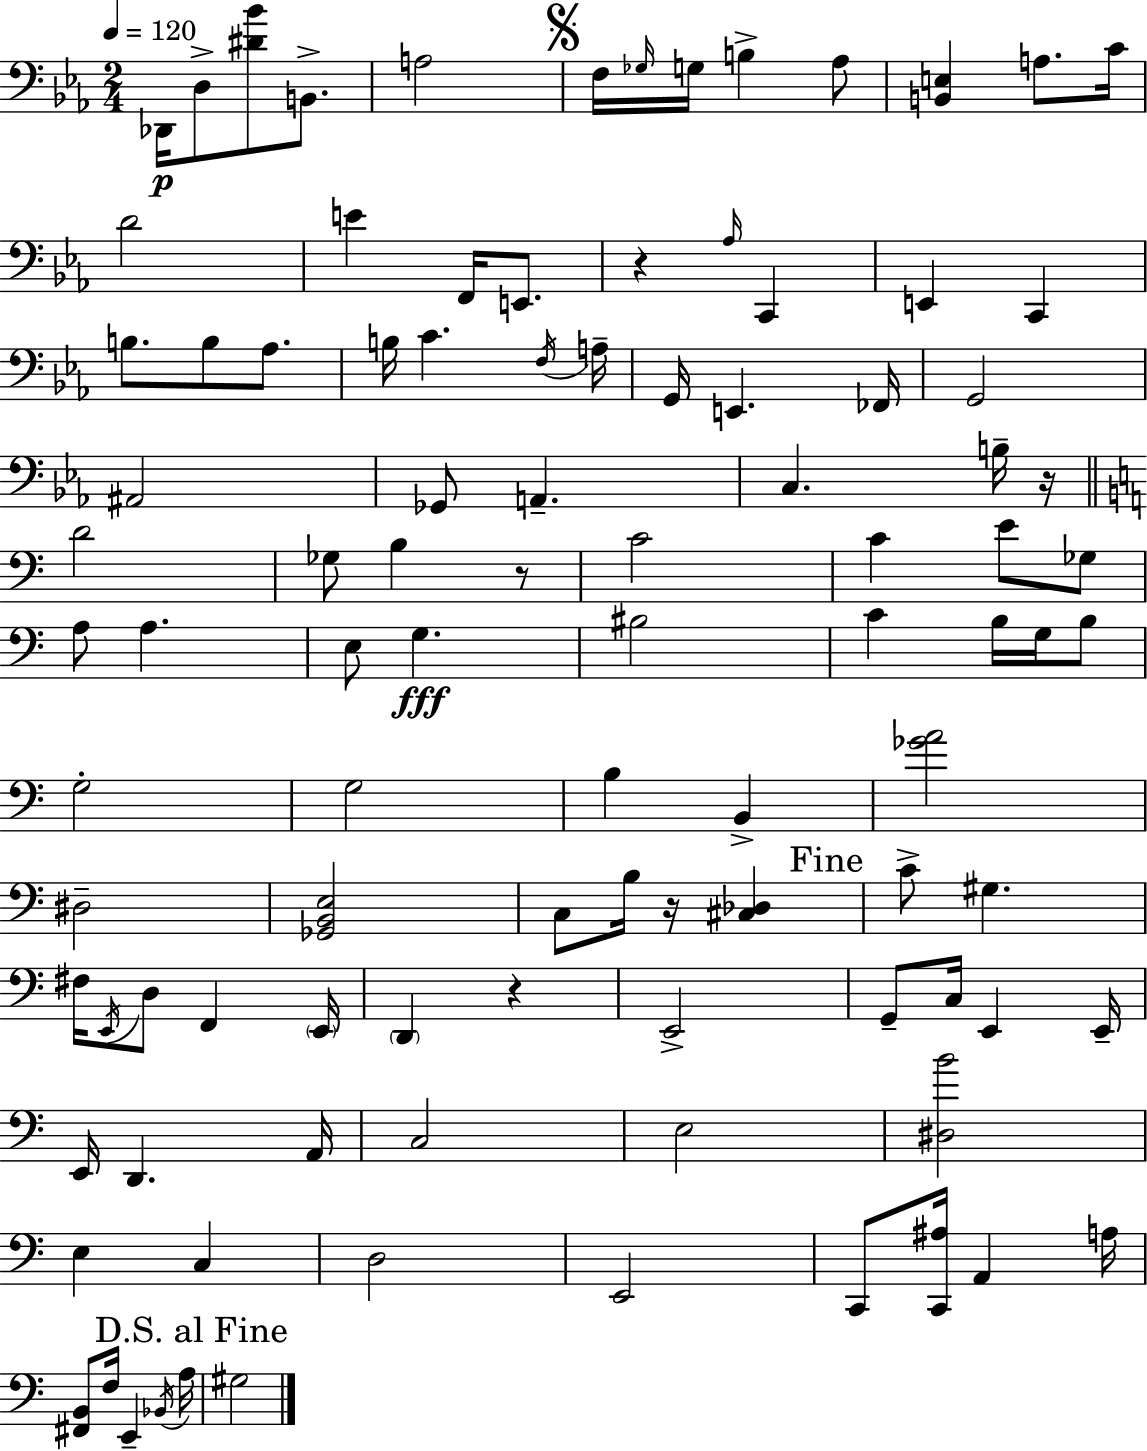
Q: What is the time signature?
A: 2/4